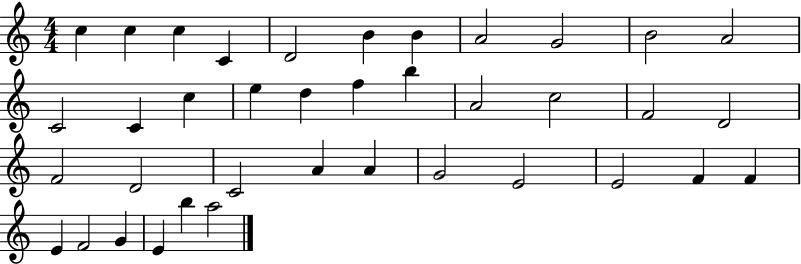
X:1
T:
M:4/4
L:1/8
K:C
c2 c2 c2 C2 | D4 B2 B2 | A4 G4 | B4 A4 |
C4 C2 c2 | e2 d2 f2 b2 | A4 c4 | F4 D4 |
F4 D4 | C4 A2 A2 | G4 E4 | E4 F2 F2 |
E2 F4 G2 | E2 b2 a4 |]